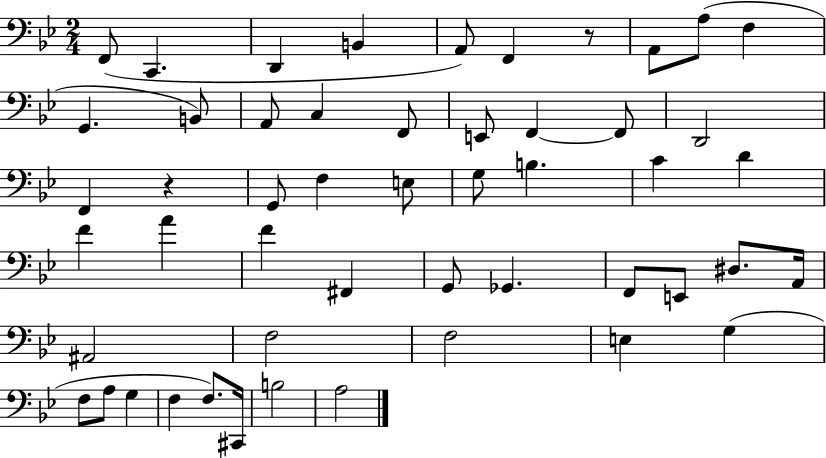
{
  \clef bass
  \numericTimeSignature
  \time 2/4
  \key bes \major
  f,8( c,4. | d,4 b,4 | a,8) f,4 r8 | a,8 a8( f4 | \break g,4. b,8) | a,8 c4 f,8 | e,8 f,4~ f,8 | d,2 | \break f,4 r4 | g,8 f4 e8 | g8 b4. | c'4 d'4 | \break f'4 a'4 | f'4 fis,4 | g,8 ges,4. | f,8 e,8 dis8. a,16 | \break ais,2 | f2 | f2 | e4 g4( | \break f8 a8 g4 | f4 f8.) cis,16 | b2 | a2 | \break \bar "|."
}